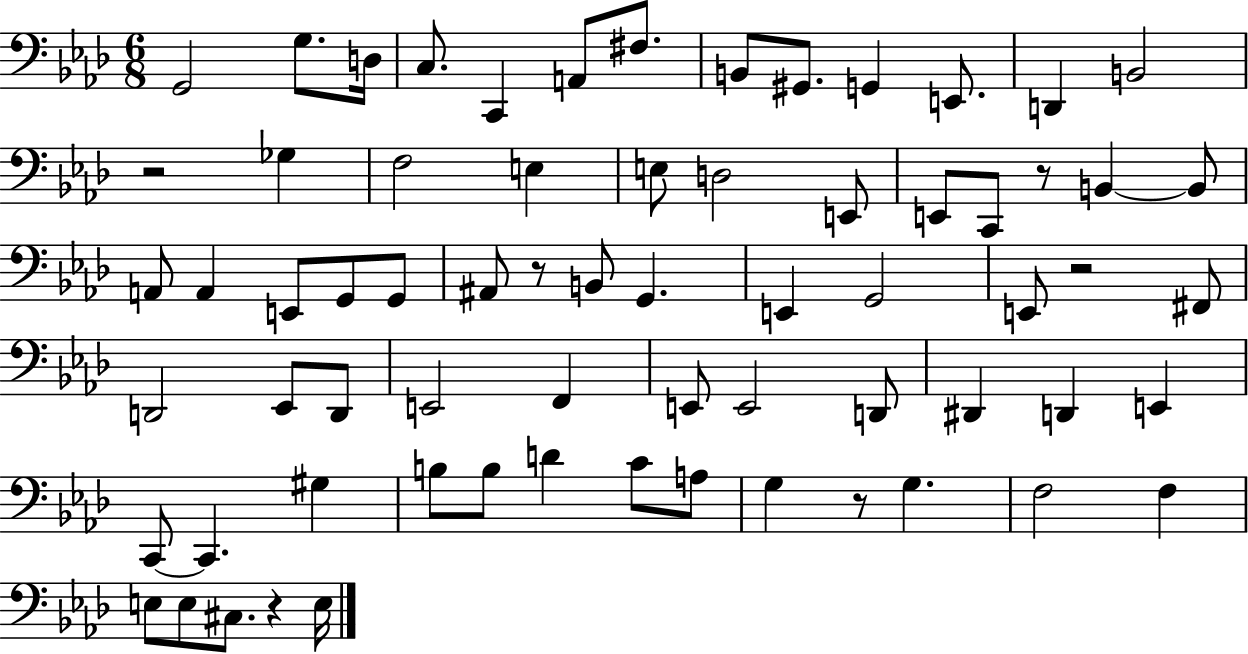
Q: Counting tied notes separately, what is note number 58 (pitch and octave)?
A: F3